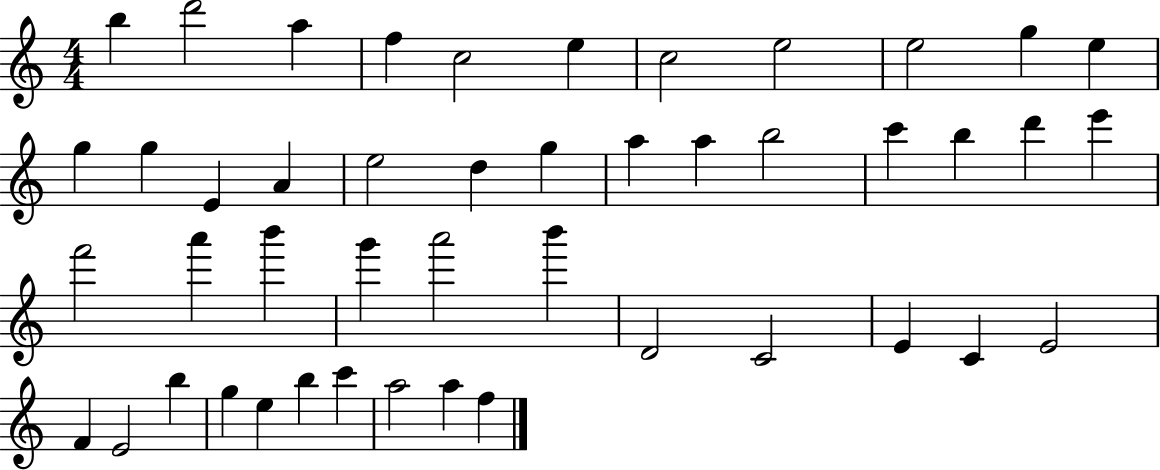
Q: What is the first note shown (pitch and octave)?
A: B5